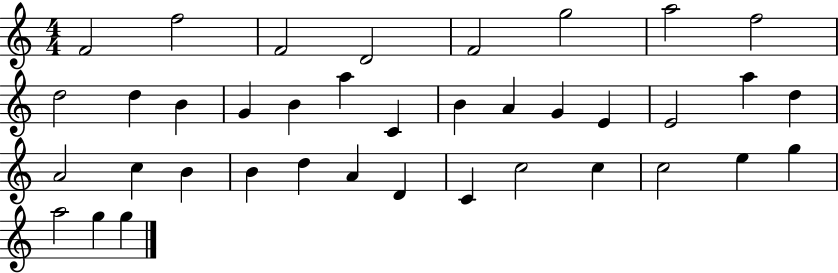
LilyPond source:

{
  \clef treble
  \numericTimeSignature
  \time 4/4
  \key c \major
  f'2 f''2 | f'2 d'2 | f'2 g''2 | a''2 f''2 | \break d''2 d''4 b'4 | g'4 b'4 a''4 c'4 | b'4 a'4 g'4 e'4 | e'2 a''4 d''4 | \break a'2 c''4 b'4 | b'4 d''4 a'4 d'4 | c'4 c''2 c''4 | c''2 e''4 g''4 | \break a''2 g''4 g''4 | \bar "|."
}